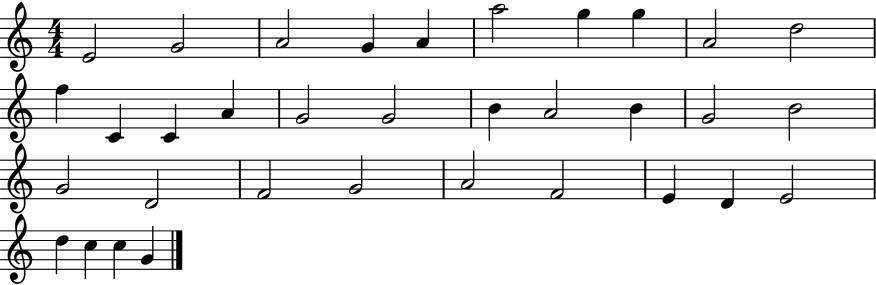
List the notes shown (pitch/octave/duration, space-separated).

E4/h G4/h A4/h G4/q A4/q A5/h G5/q G5/q A4/h D5/h F5/q C4/q C4/q A4/q G4/h G4/h B4/q A4/h B4/q G4/h B4/h G4/h D4/h F4/h G4/h A4/h F4/h E4/q D4/q E4/h D5/q C5/q C5/q G4/q